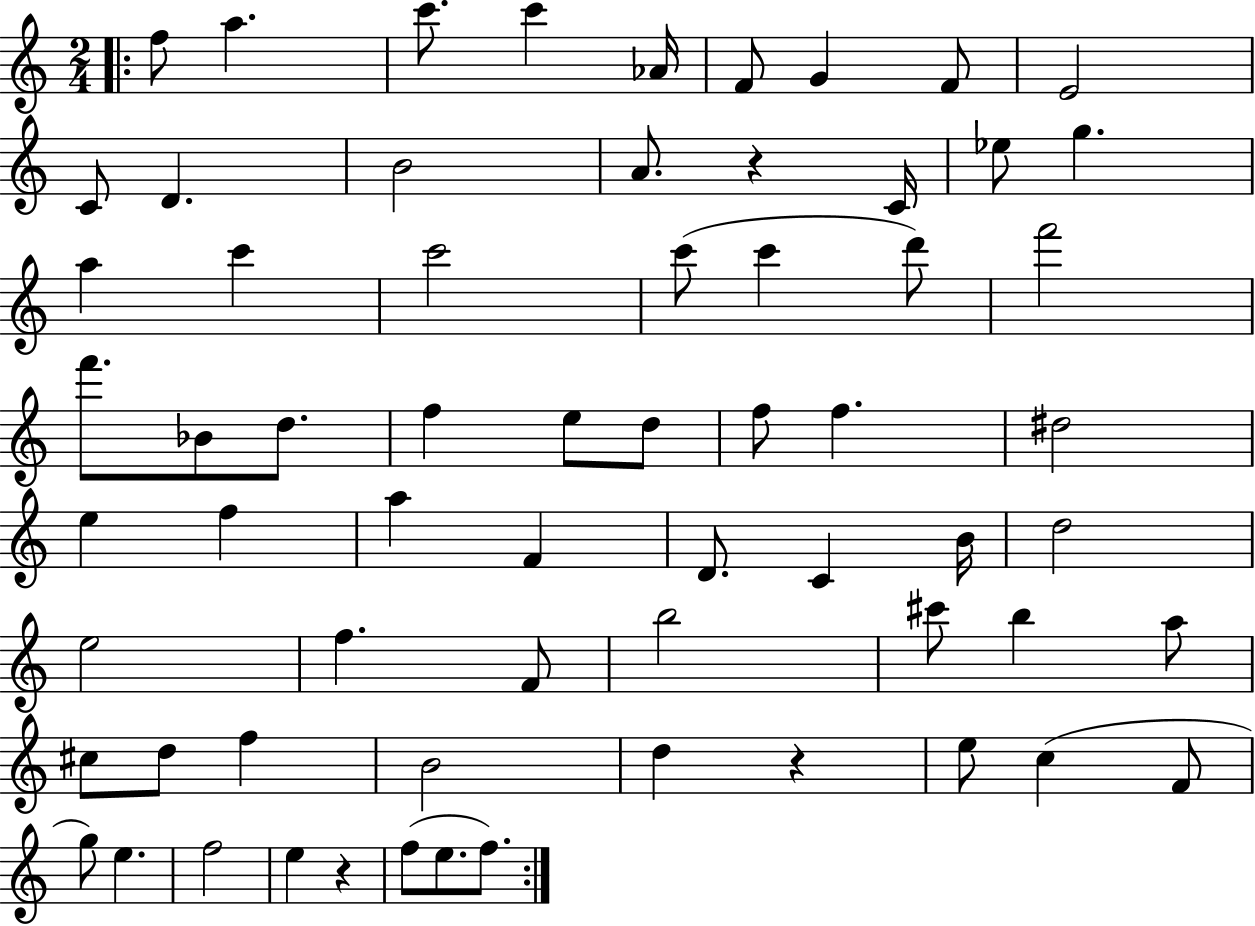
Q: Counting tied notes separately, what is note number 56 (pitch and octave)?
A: G5